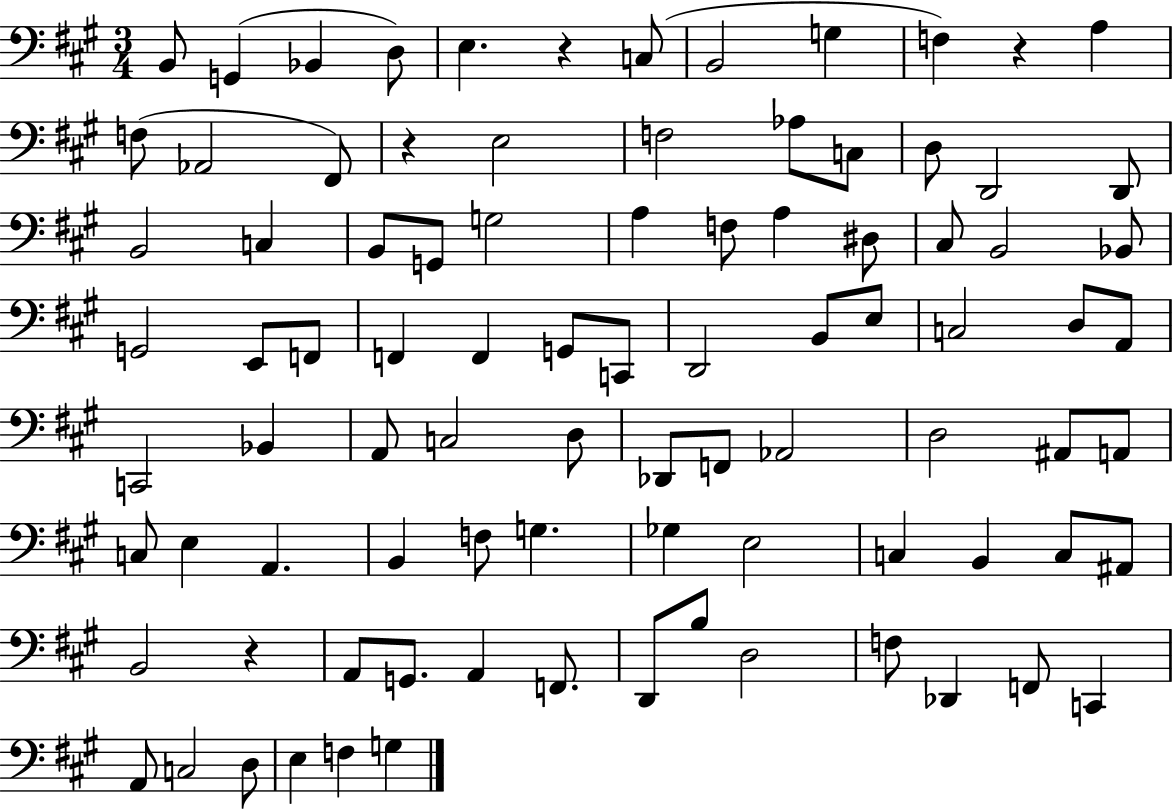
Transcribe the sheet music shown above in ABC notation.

X:1
T:
M:3/4
L:1/8
K:A clef=bass
B,, (=G,,2 _B,,2 D,) | E,3 z2 (=C, | B,,4 =G,2 | =F,2) z2 A,2 |
(=F, _A,,4 ^F,,) | z2 E,4 | =F,4 _A, =C, | D, D,,4 D,, |
B,,4 =C,2 | B,, =G,, =G,4 | A,2 =F, A,2 ^D, | C, B,,4 _B,, |
=G,,4 E,, =F,, | =F,,2 =F,,2 =G,, =C,, | D,,4 B,, E, | =C,4 D, A,, |
=C,,4 _B,,2 | A,, =C,4 D, | _D,, =F,, _A,,4 | D,4 ^A,, =A,, |
=C, E,2 A,,3 | B,,2 =F, =G,3 | _G,2 E,4 | =C,2 B,,2 =C, ^A,, |
B,,4 z2 | A,, =G,,3/2 A,,2 =F,,3/2 | D,, B, D,4 | =F, _D,,2 =F,, =C,,2 |
A,, =C,4 D, | E,2 =F,2 =G,2 |]